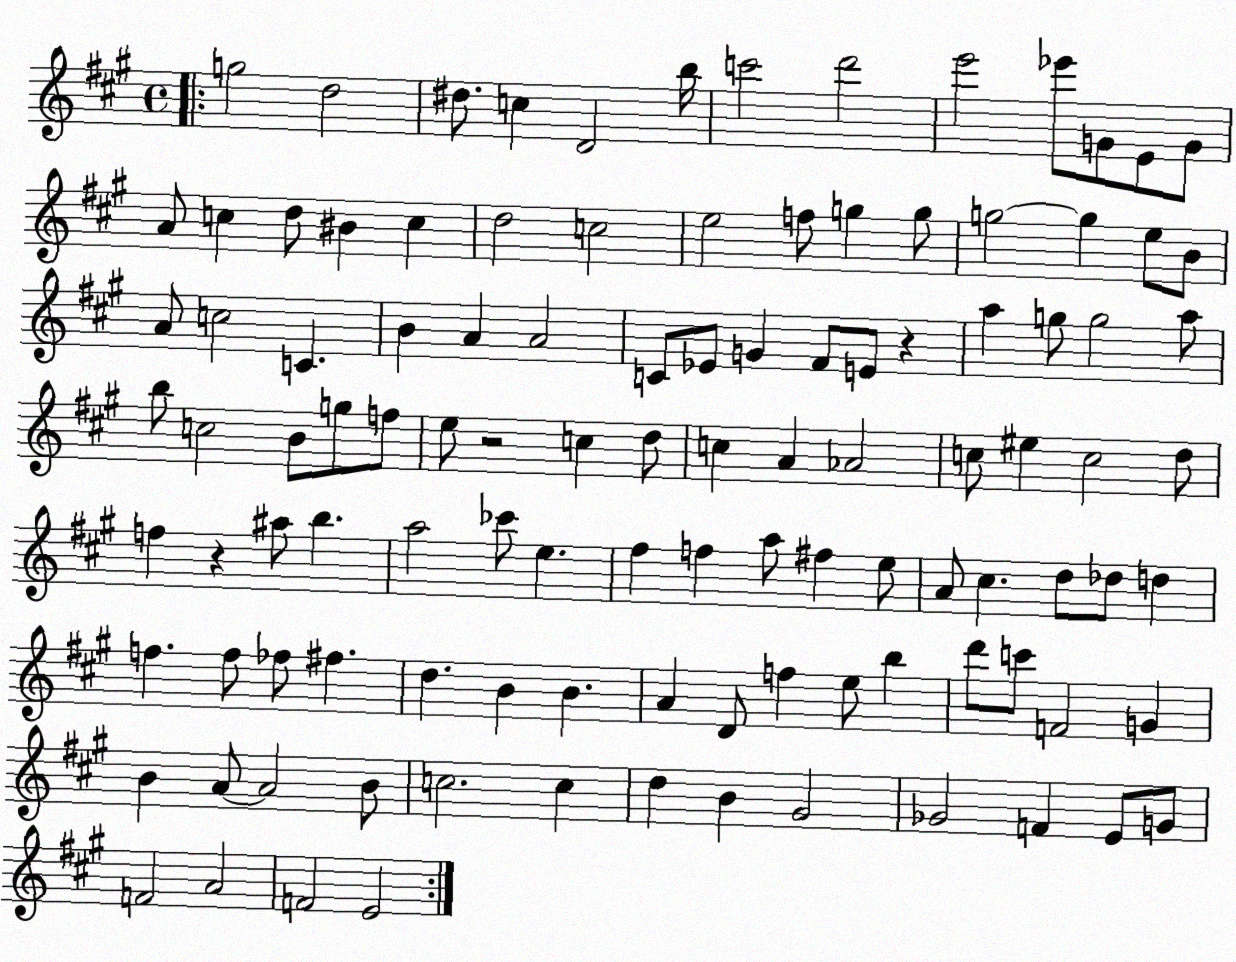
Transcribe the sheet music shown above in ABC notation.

X:1
T:
M:C
L:1/8
K:A
|: =g4 d4 | ^d3/2 =c2 =D4 b/2 | =c'4 d'4 | e'4 _e' =G =E =G |
A =c2 d ^B2 =c2 | d4 =c4 | e4 =f =g2 =g | =g4- =g2 e B |
A =c4 =C3 | B2 A2 A4 | =C _E =G2 F =E z2 | a2 =g =g4 a |
b =c4 B =g =f | e z4 =c2 d | =c2 A2 _A4 | =c ^e2 =c4 d |
=f2 z2 ^a b3 | a4 _c' e3 | f2 =f2 a ^f2 e | A c3 d _d =d2 |
=f3 =f _f ^f3 | d3 B2 B3 | A2 D =f2 e b2 | d' =c' =F4 =G2 |
B2 A- A4 B | =c6 =c2 | d2 B2 G4 | _G4 =F2 E =G |
=F4 A4 | =F4 E4 :|